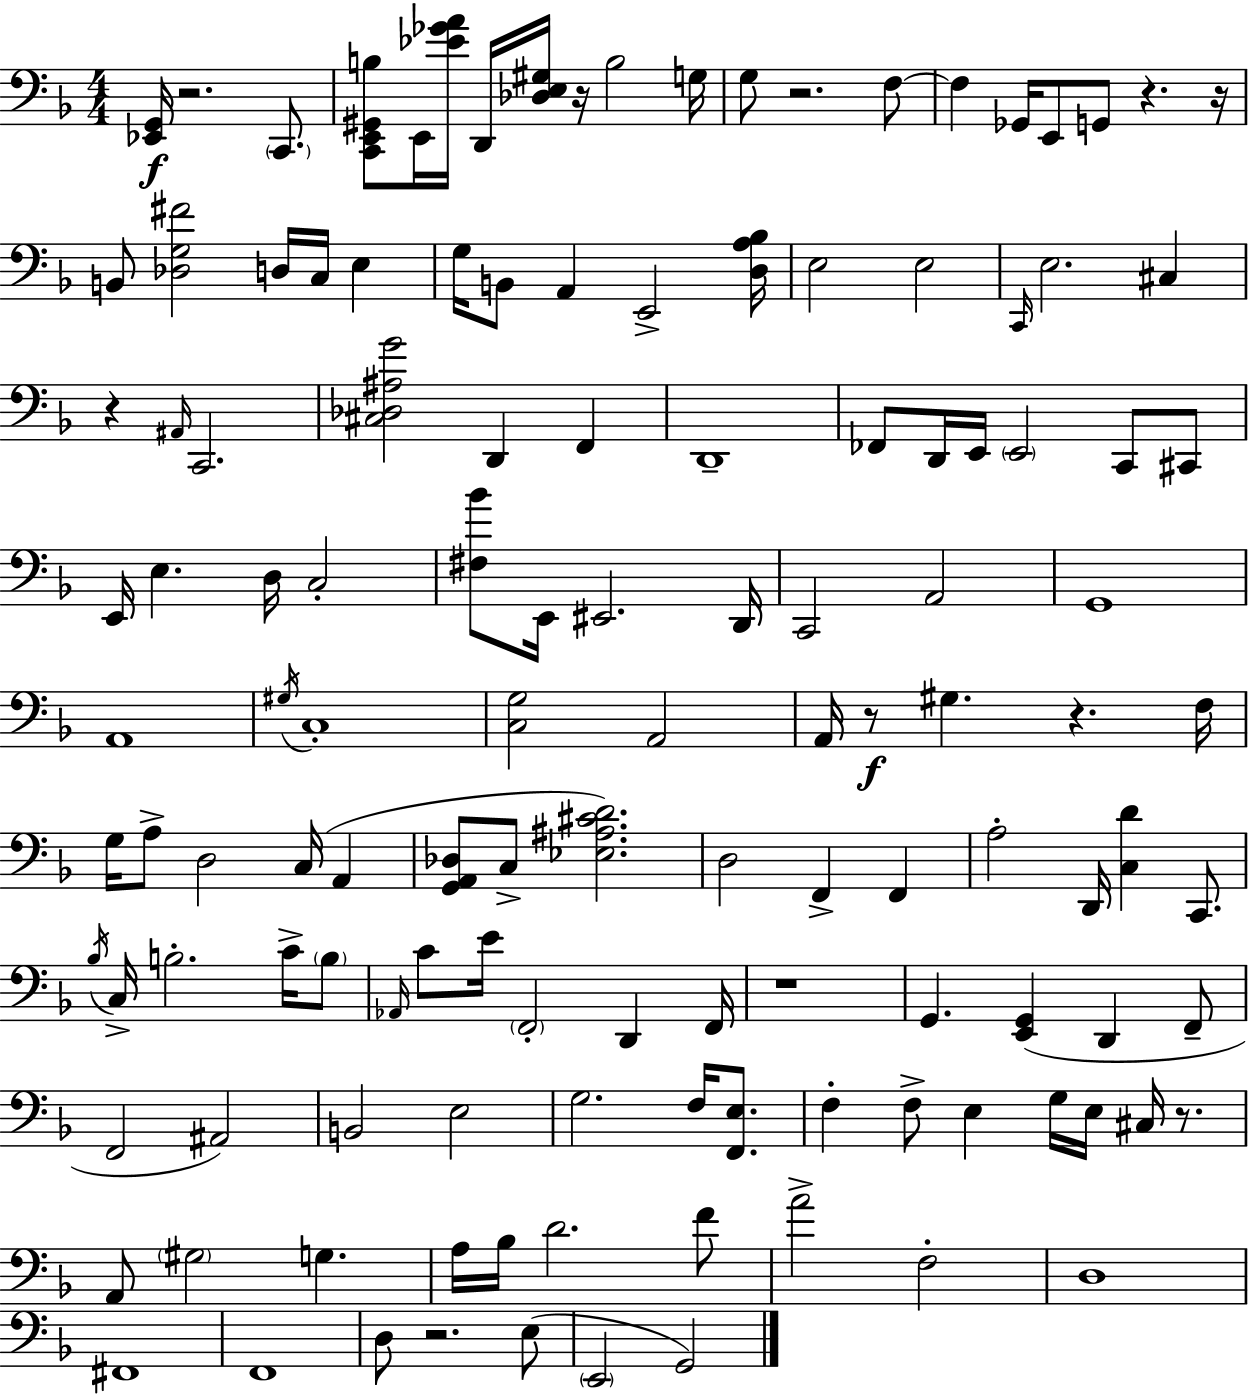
[Eb2,G2]/s R/h. C2/e. [C2,E2,G#2,B3]/e E2/s [Eb4,Gb4,A4]/s D2/s [Db3,E3,G#3]/s R/s B3/h G3/s G3/e R/h. F3/e F3/q Gb2/s E2/e G2/e R/q. R/s B2/e [Db3,G3,F#4]/h D3/s C3/s E3/q G3/s B2/e A2/q E2/h [D3,A3,Bb3]/s E3/h E3/h {C2/s} E3/h. C#3/q R/q {A#2/s} C2/h. [C#3,Db3,A#3,G4]/h D2/q F2/q D2/w Fb2/e D2/s E2/s E2/h C2/e C#2/e E2/s E3/q. D3/s C3/h [F#3,Bb4]/e E2/s E#2/h. D2/s C2/h A2/h G2/w A2/w {G#3/s} C3/w [C3,G3]/h A2/h A2/s R/e G#3/q. R/q. F3/s G3/s A3/e D3/h C3/s A2/q [G2,A2,Db3]/e C3/e [Eb3,A#3,C#4,D4]/h. D3/h F2/q F2/q A3/h D2/s [C3,D4]/q C2/e. {Bb3/s} C3/s B3/h. C4/s B3/e {Ab2/s} C4/e E4/s F2/h D2/q F2/s R/w G2/q. [E2,G2]/q D2/q F2/e F2/h A#2/h B2/h E3/h G3/h. F3/s [F2,E3]/e. F3/q F3/e E3/q G3/s E3/s C#3/s R/e. A2/e G#3/h G3/q. A3/s Bb3/s D4/h. F4/e A4/h F3/h D3/w F#2/w F2/w D3/e R/h. E3/e E2/h G2/h